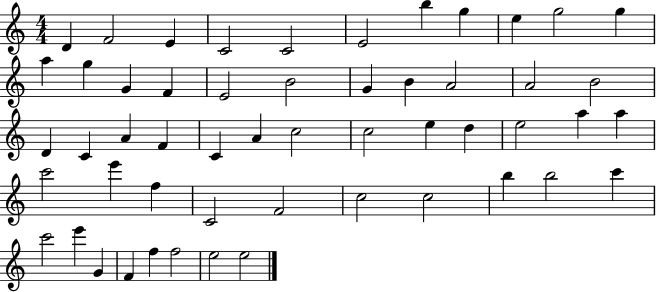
D4/q F4/h E4/q C4/h C4/h E4/h B5/q G5/q E5/q G5/h G5/q A5/q G5/q G4/q F4/q E4/h B4/h G4/q B4/q A4/h A4/h B4/h D4/q C4/q A4/q F4/q C4/q A4/q C5/h C5/h E5/q D5/q E5/h A5/q A5/q C6/h E6/q F5/q C4/h F4/h C5/h C5/h B5/q B5/h C6/q C6/h E6/q G4/q F4/q F5/q F5/h E5/h E5/h